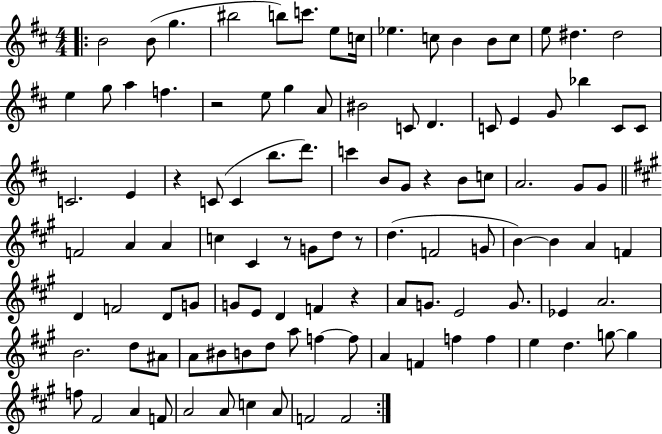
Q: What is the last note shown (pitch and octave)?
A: F4